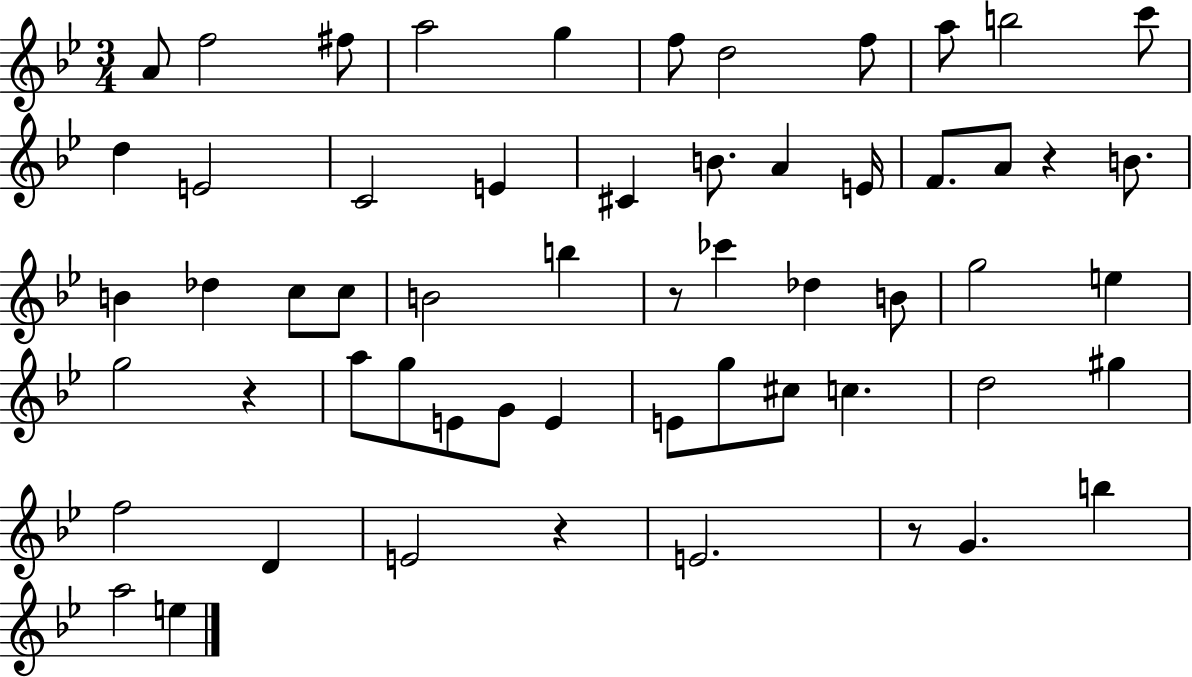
A4/e F5/h F#5/e A5/h G5/q F5/e D5/h F5/e A5/e B5/h C6/e D5/q E4/h C4/h E4/q C#4/q B4/e. A4/q E4/s F4/e. A4/e R/q B4/e. B4/q Db5/q C5/e C5/e B4/h B5/q R/e Cb6/q Db5/q B4/e G5/h E5/q G5/h R/q A5/e G5/e E4/e G4/e E4/q E4/e G5/e C#5/e C5/q. D5/h G#5/q F5/h D4/q E4/h R/q E4/h. R/e G4/q. B5/q A5/h E5/q